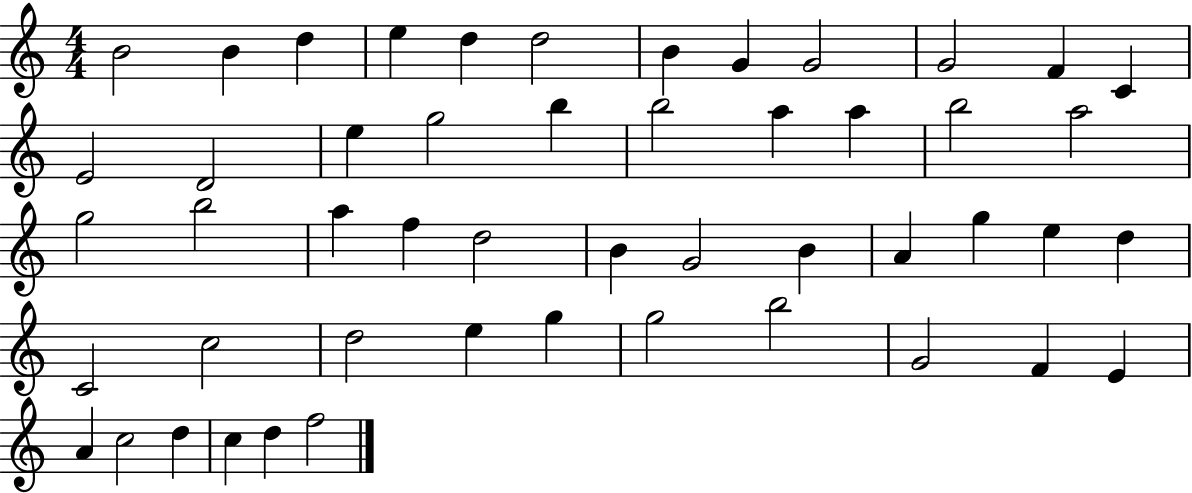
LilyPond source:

{
  \clef treble
  \numericTimeSignature
  \time 4/4
  \key c \major
  b'2 b'4 d''4 | e''4 d''4 d''2 | b'4 g'4 g'2 | g'2 f'4 c'4 | \break e'2 d'2 | e''4 g''2 b''4 | b''2 a''4 a''4 | b''2 a''2 | \break g''2 b''2 | a''4 f''4 d''2 | b'4 g'2 b'4 | a'4 g''4 e''4 d''4 | \break c'2 c''2 | d''2 e''4 g''4 | g''2 b''2 | g'2 f'4 e'4 | \break a'4 c''2 d''4 | c''4 d''4 f''2 | \bar "|."
}